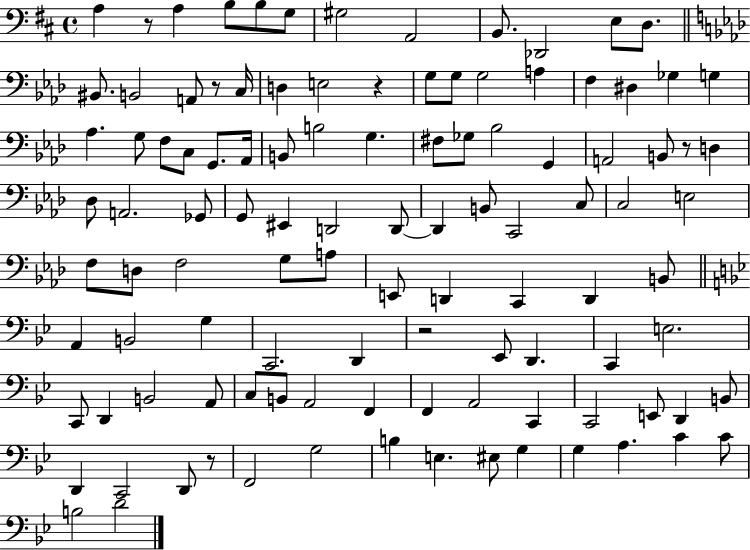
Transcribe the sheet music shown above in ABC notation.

X:1
T:
M:C
L:1/8
K:D clef=bass
A,2 z A,2 B, B, G, | ^G,4 A,,4 | B,,3/2 _D,,4 E, =D,3/2 ||
K:Ab clef=bass
^B,,3/2 =B,,4 =A,, z C,/2 | =D,2 =E,4 z2 | G, G, G,4 =A,2 | F,2 ^D,2 _G,2 =G,2 |
A,3 G, F, C, G,,3/2 A,,/2 | =B,, =B,4 G,3 | ^F, _G, B,4 =G,,2 | =A,,4 =B,, z =D,2 |
D, =A,,6 _G,, | G,, ^E,,2 =D,,4 =D,,- | =D,,2 =B,, C,,4 C, | C,4 =E,4 |
F, =D, F,4 G, =A, | =E,, =D,,2 C,,2 =D,,2 =B,, ||
K:Bb clef=bass
A,,2 =B,,4 G,2 | C,,6 D,,2 | z4 E,, D,,3 | C,,2 =E,6 |
C,, D,,2 =B,,4 A,, | C, =B,, A,,4 F,,2 | F,,2 A,,4 C,,2 | C,,4 =E,, D,,2 =B,, |
D,,2 C,,4 D,, z | F,,4 G,4 | =B,2 =E,3 ^E, G,2 | G,2 A,3 C2 C |
=B,4 D4 |]